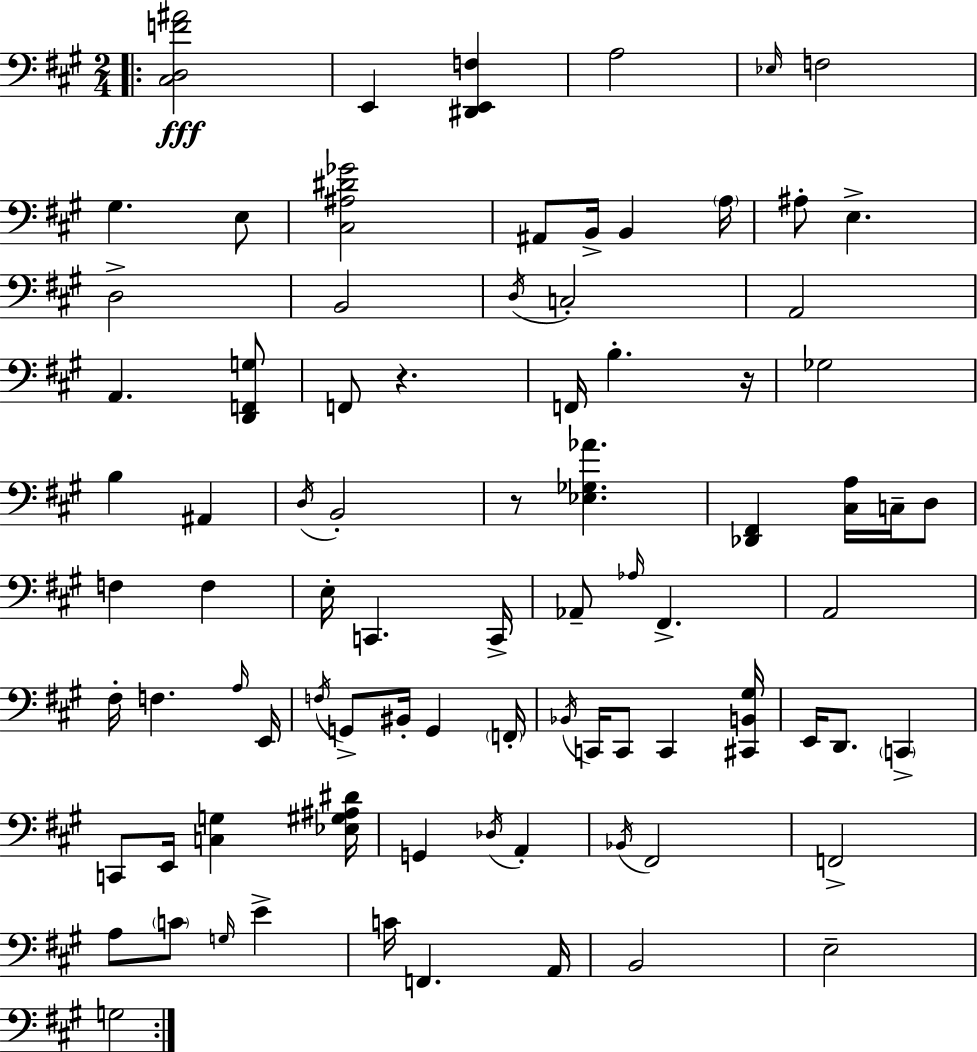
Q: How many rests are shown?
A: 3